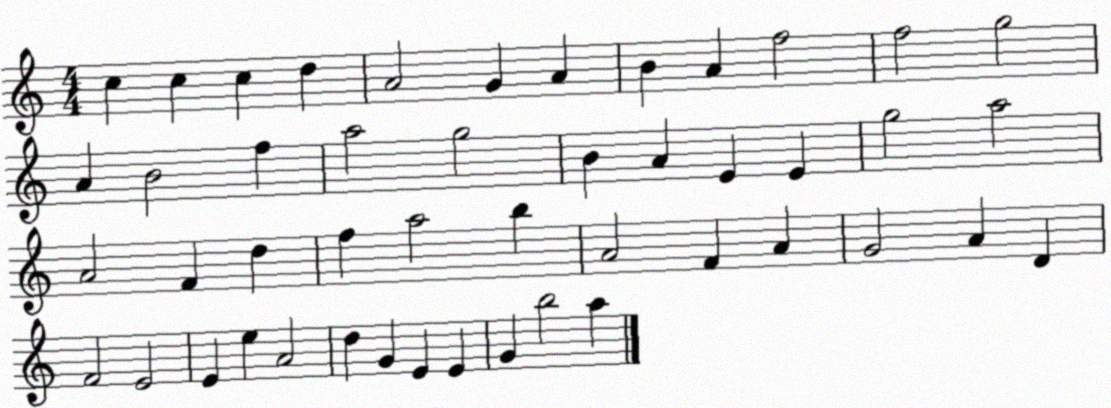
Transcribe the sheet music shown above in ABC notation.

X:1
T:
M:4/4
L:1/8
K:C
c2 c2 c2 d2 | A4 G2 A2 | B2 A2 f4 | f4 g4 |
A2 B4 f2 | a4 g4 | B2 A2 E2 E2 | g4 a4 |
A4 F2 d2 | f2 a4 b2 | A4 F2 A2 | G4 A2 D2 |
F4 E4 | E2 e2 A4 | d2 G2 E2 E2 | G2 b4 a2 |]